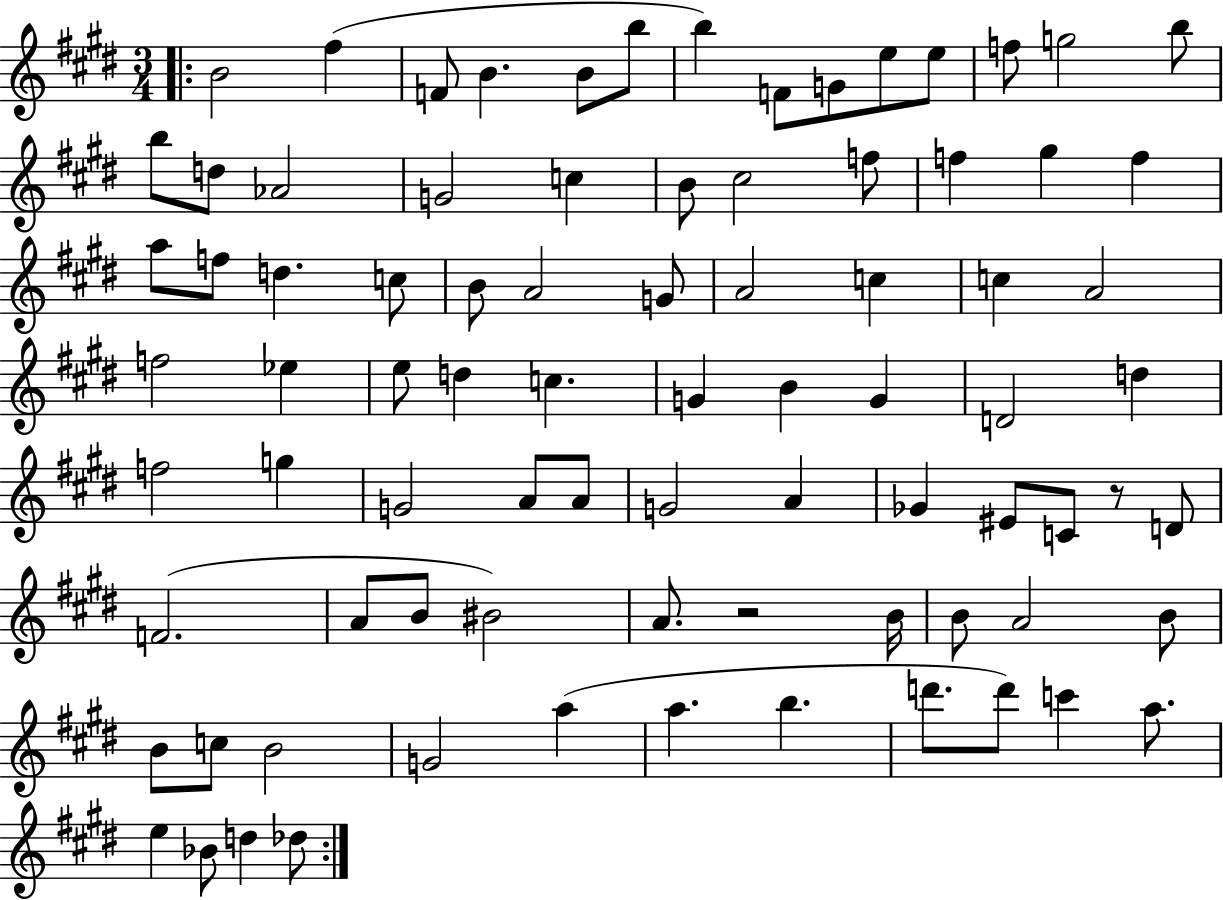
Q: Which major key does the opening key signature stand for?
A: E major